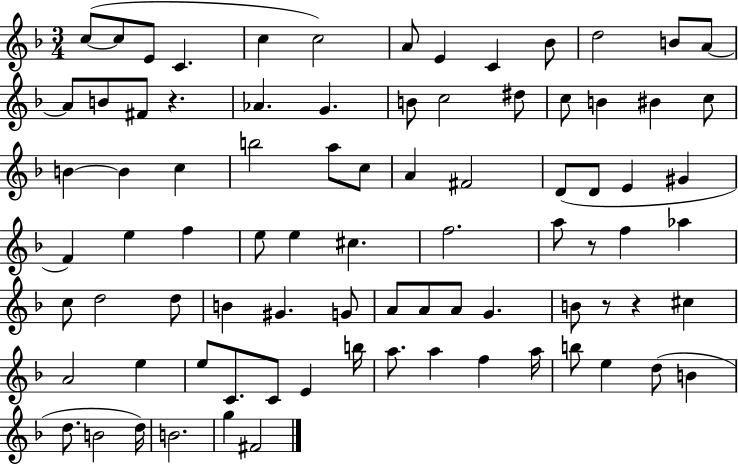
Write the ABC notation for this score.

X:1
T:
M:3/4
L:1/8
K:F
(c- c E C3 | c2 c4) | A E2 C2 B | d4 =B A- |
A =B ^F z3 | _A3 G3 | =B c4 ^d | c =B2 ^B2 c |
=B2- =B2 c2 | =b4 a c | A2 ^F4 | (D D E2 ^G2 |
F2) e2 f2 | e e2 ^c3 | f6 | a z f2 _a2 |
c d4 d | =B2 ^G3 =G | A A A G3 | =B z z2 ^c2 |
A4 e2 | e C3/2 C E2 =b/2 | a3/2 a2 f2 a/2 | =b e2 (d =B2 |
d3/2 =B4 d/2) | =B6 | g2 ^F4 |]